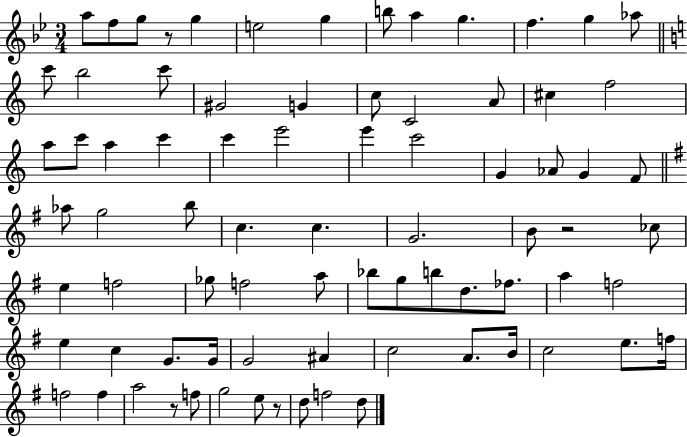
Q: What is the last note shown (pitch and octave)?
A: D5